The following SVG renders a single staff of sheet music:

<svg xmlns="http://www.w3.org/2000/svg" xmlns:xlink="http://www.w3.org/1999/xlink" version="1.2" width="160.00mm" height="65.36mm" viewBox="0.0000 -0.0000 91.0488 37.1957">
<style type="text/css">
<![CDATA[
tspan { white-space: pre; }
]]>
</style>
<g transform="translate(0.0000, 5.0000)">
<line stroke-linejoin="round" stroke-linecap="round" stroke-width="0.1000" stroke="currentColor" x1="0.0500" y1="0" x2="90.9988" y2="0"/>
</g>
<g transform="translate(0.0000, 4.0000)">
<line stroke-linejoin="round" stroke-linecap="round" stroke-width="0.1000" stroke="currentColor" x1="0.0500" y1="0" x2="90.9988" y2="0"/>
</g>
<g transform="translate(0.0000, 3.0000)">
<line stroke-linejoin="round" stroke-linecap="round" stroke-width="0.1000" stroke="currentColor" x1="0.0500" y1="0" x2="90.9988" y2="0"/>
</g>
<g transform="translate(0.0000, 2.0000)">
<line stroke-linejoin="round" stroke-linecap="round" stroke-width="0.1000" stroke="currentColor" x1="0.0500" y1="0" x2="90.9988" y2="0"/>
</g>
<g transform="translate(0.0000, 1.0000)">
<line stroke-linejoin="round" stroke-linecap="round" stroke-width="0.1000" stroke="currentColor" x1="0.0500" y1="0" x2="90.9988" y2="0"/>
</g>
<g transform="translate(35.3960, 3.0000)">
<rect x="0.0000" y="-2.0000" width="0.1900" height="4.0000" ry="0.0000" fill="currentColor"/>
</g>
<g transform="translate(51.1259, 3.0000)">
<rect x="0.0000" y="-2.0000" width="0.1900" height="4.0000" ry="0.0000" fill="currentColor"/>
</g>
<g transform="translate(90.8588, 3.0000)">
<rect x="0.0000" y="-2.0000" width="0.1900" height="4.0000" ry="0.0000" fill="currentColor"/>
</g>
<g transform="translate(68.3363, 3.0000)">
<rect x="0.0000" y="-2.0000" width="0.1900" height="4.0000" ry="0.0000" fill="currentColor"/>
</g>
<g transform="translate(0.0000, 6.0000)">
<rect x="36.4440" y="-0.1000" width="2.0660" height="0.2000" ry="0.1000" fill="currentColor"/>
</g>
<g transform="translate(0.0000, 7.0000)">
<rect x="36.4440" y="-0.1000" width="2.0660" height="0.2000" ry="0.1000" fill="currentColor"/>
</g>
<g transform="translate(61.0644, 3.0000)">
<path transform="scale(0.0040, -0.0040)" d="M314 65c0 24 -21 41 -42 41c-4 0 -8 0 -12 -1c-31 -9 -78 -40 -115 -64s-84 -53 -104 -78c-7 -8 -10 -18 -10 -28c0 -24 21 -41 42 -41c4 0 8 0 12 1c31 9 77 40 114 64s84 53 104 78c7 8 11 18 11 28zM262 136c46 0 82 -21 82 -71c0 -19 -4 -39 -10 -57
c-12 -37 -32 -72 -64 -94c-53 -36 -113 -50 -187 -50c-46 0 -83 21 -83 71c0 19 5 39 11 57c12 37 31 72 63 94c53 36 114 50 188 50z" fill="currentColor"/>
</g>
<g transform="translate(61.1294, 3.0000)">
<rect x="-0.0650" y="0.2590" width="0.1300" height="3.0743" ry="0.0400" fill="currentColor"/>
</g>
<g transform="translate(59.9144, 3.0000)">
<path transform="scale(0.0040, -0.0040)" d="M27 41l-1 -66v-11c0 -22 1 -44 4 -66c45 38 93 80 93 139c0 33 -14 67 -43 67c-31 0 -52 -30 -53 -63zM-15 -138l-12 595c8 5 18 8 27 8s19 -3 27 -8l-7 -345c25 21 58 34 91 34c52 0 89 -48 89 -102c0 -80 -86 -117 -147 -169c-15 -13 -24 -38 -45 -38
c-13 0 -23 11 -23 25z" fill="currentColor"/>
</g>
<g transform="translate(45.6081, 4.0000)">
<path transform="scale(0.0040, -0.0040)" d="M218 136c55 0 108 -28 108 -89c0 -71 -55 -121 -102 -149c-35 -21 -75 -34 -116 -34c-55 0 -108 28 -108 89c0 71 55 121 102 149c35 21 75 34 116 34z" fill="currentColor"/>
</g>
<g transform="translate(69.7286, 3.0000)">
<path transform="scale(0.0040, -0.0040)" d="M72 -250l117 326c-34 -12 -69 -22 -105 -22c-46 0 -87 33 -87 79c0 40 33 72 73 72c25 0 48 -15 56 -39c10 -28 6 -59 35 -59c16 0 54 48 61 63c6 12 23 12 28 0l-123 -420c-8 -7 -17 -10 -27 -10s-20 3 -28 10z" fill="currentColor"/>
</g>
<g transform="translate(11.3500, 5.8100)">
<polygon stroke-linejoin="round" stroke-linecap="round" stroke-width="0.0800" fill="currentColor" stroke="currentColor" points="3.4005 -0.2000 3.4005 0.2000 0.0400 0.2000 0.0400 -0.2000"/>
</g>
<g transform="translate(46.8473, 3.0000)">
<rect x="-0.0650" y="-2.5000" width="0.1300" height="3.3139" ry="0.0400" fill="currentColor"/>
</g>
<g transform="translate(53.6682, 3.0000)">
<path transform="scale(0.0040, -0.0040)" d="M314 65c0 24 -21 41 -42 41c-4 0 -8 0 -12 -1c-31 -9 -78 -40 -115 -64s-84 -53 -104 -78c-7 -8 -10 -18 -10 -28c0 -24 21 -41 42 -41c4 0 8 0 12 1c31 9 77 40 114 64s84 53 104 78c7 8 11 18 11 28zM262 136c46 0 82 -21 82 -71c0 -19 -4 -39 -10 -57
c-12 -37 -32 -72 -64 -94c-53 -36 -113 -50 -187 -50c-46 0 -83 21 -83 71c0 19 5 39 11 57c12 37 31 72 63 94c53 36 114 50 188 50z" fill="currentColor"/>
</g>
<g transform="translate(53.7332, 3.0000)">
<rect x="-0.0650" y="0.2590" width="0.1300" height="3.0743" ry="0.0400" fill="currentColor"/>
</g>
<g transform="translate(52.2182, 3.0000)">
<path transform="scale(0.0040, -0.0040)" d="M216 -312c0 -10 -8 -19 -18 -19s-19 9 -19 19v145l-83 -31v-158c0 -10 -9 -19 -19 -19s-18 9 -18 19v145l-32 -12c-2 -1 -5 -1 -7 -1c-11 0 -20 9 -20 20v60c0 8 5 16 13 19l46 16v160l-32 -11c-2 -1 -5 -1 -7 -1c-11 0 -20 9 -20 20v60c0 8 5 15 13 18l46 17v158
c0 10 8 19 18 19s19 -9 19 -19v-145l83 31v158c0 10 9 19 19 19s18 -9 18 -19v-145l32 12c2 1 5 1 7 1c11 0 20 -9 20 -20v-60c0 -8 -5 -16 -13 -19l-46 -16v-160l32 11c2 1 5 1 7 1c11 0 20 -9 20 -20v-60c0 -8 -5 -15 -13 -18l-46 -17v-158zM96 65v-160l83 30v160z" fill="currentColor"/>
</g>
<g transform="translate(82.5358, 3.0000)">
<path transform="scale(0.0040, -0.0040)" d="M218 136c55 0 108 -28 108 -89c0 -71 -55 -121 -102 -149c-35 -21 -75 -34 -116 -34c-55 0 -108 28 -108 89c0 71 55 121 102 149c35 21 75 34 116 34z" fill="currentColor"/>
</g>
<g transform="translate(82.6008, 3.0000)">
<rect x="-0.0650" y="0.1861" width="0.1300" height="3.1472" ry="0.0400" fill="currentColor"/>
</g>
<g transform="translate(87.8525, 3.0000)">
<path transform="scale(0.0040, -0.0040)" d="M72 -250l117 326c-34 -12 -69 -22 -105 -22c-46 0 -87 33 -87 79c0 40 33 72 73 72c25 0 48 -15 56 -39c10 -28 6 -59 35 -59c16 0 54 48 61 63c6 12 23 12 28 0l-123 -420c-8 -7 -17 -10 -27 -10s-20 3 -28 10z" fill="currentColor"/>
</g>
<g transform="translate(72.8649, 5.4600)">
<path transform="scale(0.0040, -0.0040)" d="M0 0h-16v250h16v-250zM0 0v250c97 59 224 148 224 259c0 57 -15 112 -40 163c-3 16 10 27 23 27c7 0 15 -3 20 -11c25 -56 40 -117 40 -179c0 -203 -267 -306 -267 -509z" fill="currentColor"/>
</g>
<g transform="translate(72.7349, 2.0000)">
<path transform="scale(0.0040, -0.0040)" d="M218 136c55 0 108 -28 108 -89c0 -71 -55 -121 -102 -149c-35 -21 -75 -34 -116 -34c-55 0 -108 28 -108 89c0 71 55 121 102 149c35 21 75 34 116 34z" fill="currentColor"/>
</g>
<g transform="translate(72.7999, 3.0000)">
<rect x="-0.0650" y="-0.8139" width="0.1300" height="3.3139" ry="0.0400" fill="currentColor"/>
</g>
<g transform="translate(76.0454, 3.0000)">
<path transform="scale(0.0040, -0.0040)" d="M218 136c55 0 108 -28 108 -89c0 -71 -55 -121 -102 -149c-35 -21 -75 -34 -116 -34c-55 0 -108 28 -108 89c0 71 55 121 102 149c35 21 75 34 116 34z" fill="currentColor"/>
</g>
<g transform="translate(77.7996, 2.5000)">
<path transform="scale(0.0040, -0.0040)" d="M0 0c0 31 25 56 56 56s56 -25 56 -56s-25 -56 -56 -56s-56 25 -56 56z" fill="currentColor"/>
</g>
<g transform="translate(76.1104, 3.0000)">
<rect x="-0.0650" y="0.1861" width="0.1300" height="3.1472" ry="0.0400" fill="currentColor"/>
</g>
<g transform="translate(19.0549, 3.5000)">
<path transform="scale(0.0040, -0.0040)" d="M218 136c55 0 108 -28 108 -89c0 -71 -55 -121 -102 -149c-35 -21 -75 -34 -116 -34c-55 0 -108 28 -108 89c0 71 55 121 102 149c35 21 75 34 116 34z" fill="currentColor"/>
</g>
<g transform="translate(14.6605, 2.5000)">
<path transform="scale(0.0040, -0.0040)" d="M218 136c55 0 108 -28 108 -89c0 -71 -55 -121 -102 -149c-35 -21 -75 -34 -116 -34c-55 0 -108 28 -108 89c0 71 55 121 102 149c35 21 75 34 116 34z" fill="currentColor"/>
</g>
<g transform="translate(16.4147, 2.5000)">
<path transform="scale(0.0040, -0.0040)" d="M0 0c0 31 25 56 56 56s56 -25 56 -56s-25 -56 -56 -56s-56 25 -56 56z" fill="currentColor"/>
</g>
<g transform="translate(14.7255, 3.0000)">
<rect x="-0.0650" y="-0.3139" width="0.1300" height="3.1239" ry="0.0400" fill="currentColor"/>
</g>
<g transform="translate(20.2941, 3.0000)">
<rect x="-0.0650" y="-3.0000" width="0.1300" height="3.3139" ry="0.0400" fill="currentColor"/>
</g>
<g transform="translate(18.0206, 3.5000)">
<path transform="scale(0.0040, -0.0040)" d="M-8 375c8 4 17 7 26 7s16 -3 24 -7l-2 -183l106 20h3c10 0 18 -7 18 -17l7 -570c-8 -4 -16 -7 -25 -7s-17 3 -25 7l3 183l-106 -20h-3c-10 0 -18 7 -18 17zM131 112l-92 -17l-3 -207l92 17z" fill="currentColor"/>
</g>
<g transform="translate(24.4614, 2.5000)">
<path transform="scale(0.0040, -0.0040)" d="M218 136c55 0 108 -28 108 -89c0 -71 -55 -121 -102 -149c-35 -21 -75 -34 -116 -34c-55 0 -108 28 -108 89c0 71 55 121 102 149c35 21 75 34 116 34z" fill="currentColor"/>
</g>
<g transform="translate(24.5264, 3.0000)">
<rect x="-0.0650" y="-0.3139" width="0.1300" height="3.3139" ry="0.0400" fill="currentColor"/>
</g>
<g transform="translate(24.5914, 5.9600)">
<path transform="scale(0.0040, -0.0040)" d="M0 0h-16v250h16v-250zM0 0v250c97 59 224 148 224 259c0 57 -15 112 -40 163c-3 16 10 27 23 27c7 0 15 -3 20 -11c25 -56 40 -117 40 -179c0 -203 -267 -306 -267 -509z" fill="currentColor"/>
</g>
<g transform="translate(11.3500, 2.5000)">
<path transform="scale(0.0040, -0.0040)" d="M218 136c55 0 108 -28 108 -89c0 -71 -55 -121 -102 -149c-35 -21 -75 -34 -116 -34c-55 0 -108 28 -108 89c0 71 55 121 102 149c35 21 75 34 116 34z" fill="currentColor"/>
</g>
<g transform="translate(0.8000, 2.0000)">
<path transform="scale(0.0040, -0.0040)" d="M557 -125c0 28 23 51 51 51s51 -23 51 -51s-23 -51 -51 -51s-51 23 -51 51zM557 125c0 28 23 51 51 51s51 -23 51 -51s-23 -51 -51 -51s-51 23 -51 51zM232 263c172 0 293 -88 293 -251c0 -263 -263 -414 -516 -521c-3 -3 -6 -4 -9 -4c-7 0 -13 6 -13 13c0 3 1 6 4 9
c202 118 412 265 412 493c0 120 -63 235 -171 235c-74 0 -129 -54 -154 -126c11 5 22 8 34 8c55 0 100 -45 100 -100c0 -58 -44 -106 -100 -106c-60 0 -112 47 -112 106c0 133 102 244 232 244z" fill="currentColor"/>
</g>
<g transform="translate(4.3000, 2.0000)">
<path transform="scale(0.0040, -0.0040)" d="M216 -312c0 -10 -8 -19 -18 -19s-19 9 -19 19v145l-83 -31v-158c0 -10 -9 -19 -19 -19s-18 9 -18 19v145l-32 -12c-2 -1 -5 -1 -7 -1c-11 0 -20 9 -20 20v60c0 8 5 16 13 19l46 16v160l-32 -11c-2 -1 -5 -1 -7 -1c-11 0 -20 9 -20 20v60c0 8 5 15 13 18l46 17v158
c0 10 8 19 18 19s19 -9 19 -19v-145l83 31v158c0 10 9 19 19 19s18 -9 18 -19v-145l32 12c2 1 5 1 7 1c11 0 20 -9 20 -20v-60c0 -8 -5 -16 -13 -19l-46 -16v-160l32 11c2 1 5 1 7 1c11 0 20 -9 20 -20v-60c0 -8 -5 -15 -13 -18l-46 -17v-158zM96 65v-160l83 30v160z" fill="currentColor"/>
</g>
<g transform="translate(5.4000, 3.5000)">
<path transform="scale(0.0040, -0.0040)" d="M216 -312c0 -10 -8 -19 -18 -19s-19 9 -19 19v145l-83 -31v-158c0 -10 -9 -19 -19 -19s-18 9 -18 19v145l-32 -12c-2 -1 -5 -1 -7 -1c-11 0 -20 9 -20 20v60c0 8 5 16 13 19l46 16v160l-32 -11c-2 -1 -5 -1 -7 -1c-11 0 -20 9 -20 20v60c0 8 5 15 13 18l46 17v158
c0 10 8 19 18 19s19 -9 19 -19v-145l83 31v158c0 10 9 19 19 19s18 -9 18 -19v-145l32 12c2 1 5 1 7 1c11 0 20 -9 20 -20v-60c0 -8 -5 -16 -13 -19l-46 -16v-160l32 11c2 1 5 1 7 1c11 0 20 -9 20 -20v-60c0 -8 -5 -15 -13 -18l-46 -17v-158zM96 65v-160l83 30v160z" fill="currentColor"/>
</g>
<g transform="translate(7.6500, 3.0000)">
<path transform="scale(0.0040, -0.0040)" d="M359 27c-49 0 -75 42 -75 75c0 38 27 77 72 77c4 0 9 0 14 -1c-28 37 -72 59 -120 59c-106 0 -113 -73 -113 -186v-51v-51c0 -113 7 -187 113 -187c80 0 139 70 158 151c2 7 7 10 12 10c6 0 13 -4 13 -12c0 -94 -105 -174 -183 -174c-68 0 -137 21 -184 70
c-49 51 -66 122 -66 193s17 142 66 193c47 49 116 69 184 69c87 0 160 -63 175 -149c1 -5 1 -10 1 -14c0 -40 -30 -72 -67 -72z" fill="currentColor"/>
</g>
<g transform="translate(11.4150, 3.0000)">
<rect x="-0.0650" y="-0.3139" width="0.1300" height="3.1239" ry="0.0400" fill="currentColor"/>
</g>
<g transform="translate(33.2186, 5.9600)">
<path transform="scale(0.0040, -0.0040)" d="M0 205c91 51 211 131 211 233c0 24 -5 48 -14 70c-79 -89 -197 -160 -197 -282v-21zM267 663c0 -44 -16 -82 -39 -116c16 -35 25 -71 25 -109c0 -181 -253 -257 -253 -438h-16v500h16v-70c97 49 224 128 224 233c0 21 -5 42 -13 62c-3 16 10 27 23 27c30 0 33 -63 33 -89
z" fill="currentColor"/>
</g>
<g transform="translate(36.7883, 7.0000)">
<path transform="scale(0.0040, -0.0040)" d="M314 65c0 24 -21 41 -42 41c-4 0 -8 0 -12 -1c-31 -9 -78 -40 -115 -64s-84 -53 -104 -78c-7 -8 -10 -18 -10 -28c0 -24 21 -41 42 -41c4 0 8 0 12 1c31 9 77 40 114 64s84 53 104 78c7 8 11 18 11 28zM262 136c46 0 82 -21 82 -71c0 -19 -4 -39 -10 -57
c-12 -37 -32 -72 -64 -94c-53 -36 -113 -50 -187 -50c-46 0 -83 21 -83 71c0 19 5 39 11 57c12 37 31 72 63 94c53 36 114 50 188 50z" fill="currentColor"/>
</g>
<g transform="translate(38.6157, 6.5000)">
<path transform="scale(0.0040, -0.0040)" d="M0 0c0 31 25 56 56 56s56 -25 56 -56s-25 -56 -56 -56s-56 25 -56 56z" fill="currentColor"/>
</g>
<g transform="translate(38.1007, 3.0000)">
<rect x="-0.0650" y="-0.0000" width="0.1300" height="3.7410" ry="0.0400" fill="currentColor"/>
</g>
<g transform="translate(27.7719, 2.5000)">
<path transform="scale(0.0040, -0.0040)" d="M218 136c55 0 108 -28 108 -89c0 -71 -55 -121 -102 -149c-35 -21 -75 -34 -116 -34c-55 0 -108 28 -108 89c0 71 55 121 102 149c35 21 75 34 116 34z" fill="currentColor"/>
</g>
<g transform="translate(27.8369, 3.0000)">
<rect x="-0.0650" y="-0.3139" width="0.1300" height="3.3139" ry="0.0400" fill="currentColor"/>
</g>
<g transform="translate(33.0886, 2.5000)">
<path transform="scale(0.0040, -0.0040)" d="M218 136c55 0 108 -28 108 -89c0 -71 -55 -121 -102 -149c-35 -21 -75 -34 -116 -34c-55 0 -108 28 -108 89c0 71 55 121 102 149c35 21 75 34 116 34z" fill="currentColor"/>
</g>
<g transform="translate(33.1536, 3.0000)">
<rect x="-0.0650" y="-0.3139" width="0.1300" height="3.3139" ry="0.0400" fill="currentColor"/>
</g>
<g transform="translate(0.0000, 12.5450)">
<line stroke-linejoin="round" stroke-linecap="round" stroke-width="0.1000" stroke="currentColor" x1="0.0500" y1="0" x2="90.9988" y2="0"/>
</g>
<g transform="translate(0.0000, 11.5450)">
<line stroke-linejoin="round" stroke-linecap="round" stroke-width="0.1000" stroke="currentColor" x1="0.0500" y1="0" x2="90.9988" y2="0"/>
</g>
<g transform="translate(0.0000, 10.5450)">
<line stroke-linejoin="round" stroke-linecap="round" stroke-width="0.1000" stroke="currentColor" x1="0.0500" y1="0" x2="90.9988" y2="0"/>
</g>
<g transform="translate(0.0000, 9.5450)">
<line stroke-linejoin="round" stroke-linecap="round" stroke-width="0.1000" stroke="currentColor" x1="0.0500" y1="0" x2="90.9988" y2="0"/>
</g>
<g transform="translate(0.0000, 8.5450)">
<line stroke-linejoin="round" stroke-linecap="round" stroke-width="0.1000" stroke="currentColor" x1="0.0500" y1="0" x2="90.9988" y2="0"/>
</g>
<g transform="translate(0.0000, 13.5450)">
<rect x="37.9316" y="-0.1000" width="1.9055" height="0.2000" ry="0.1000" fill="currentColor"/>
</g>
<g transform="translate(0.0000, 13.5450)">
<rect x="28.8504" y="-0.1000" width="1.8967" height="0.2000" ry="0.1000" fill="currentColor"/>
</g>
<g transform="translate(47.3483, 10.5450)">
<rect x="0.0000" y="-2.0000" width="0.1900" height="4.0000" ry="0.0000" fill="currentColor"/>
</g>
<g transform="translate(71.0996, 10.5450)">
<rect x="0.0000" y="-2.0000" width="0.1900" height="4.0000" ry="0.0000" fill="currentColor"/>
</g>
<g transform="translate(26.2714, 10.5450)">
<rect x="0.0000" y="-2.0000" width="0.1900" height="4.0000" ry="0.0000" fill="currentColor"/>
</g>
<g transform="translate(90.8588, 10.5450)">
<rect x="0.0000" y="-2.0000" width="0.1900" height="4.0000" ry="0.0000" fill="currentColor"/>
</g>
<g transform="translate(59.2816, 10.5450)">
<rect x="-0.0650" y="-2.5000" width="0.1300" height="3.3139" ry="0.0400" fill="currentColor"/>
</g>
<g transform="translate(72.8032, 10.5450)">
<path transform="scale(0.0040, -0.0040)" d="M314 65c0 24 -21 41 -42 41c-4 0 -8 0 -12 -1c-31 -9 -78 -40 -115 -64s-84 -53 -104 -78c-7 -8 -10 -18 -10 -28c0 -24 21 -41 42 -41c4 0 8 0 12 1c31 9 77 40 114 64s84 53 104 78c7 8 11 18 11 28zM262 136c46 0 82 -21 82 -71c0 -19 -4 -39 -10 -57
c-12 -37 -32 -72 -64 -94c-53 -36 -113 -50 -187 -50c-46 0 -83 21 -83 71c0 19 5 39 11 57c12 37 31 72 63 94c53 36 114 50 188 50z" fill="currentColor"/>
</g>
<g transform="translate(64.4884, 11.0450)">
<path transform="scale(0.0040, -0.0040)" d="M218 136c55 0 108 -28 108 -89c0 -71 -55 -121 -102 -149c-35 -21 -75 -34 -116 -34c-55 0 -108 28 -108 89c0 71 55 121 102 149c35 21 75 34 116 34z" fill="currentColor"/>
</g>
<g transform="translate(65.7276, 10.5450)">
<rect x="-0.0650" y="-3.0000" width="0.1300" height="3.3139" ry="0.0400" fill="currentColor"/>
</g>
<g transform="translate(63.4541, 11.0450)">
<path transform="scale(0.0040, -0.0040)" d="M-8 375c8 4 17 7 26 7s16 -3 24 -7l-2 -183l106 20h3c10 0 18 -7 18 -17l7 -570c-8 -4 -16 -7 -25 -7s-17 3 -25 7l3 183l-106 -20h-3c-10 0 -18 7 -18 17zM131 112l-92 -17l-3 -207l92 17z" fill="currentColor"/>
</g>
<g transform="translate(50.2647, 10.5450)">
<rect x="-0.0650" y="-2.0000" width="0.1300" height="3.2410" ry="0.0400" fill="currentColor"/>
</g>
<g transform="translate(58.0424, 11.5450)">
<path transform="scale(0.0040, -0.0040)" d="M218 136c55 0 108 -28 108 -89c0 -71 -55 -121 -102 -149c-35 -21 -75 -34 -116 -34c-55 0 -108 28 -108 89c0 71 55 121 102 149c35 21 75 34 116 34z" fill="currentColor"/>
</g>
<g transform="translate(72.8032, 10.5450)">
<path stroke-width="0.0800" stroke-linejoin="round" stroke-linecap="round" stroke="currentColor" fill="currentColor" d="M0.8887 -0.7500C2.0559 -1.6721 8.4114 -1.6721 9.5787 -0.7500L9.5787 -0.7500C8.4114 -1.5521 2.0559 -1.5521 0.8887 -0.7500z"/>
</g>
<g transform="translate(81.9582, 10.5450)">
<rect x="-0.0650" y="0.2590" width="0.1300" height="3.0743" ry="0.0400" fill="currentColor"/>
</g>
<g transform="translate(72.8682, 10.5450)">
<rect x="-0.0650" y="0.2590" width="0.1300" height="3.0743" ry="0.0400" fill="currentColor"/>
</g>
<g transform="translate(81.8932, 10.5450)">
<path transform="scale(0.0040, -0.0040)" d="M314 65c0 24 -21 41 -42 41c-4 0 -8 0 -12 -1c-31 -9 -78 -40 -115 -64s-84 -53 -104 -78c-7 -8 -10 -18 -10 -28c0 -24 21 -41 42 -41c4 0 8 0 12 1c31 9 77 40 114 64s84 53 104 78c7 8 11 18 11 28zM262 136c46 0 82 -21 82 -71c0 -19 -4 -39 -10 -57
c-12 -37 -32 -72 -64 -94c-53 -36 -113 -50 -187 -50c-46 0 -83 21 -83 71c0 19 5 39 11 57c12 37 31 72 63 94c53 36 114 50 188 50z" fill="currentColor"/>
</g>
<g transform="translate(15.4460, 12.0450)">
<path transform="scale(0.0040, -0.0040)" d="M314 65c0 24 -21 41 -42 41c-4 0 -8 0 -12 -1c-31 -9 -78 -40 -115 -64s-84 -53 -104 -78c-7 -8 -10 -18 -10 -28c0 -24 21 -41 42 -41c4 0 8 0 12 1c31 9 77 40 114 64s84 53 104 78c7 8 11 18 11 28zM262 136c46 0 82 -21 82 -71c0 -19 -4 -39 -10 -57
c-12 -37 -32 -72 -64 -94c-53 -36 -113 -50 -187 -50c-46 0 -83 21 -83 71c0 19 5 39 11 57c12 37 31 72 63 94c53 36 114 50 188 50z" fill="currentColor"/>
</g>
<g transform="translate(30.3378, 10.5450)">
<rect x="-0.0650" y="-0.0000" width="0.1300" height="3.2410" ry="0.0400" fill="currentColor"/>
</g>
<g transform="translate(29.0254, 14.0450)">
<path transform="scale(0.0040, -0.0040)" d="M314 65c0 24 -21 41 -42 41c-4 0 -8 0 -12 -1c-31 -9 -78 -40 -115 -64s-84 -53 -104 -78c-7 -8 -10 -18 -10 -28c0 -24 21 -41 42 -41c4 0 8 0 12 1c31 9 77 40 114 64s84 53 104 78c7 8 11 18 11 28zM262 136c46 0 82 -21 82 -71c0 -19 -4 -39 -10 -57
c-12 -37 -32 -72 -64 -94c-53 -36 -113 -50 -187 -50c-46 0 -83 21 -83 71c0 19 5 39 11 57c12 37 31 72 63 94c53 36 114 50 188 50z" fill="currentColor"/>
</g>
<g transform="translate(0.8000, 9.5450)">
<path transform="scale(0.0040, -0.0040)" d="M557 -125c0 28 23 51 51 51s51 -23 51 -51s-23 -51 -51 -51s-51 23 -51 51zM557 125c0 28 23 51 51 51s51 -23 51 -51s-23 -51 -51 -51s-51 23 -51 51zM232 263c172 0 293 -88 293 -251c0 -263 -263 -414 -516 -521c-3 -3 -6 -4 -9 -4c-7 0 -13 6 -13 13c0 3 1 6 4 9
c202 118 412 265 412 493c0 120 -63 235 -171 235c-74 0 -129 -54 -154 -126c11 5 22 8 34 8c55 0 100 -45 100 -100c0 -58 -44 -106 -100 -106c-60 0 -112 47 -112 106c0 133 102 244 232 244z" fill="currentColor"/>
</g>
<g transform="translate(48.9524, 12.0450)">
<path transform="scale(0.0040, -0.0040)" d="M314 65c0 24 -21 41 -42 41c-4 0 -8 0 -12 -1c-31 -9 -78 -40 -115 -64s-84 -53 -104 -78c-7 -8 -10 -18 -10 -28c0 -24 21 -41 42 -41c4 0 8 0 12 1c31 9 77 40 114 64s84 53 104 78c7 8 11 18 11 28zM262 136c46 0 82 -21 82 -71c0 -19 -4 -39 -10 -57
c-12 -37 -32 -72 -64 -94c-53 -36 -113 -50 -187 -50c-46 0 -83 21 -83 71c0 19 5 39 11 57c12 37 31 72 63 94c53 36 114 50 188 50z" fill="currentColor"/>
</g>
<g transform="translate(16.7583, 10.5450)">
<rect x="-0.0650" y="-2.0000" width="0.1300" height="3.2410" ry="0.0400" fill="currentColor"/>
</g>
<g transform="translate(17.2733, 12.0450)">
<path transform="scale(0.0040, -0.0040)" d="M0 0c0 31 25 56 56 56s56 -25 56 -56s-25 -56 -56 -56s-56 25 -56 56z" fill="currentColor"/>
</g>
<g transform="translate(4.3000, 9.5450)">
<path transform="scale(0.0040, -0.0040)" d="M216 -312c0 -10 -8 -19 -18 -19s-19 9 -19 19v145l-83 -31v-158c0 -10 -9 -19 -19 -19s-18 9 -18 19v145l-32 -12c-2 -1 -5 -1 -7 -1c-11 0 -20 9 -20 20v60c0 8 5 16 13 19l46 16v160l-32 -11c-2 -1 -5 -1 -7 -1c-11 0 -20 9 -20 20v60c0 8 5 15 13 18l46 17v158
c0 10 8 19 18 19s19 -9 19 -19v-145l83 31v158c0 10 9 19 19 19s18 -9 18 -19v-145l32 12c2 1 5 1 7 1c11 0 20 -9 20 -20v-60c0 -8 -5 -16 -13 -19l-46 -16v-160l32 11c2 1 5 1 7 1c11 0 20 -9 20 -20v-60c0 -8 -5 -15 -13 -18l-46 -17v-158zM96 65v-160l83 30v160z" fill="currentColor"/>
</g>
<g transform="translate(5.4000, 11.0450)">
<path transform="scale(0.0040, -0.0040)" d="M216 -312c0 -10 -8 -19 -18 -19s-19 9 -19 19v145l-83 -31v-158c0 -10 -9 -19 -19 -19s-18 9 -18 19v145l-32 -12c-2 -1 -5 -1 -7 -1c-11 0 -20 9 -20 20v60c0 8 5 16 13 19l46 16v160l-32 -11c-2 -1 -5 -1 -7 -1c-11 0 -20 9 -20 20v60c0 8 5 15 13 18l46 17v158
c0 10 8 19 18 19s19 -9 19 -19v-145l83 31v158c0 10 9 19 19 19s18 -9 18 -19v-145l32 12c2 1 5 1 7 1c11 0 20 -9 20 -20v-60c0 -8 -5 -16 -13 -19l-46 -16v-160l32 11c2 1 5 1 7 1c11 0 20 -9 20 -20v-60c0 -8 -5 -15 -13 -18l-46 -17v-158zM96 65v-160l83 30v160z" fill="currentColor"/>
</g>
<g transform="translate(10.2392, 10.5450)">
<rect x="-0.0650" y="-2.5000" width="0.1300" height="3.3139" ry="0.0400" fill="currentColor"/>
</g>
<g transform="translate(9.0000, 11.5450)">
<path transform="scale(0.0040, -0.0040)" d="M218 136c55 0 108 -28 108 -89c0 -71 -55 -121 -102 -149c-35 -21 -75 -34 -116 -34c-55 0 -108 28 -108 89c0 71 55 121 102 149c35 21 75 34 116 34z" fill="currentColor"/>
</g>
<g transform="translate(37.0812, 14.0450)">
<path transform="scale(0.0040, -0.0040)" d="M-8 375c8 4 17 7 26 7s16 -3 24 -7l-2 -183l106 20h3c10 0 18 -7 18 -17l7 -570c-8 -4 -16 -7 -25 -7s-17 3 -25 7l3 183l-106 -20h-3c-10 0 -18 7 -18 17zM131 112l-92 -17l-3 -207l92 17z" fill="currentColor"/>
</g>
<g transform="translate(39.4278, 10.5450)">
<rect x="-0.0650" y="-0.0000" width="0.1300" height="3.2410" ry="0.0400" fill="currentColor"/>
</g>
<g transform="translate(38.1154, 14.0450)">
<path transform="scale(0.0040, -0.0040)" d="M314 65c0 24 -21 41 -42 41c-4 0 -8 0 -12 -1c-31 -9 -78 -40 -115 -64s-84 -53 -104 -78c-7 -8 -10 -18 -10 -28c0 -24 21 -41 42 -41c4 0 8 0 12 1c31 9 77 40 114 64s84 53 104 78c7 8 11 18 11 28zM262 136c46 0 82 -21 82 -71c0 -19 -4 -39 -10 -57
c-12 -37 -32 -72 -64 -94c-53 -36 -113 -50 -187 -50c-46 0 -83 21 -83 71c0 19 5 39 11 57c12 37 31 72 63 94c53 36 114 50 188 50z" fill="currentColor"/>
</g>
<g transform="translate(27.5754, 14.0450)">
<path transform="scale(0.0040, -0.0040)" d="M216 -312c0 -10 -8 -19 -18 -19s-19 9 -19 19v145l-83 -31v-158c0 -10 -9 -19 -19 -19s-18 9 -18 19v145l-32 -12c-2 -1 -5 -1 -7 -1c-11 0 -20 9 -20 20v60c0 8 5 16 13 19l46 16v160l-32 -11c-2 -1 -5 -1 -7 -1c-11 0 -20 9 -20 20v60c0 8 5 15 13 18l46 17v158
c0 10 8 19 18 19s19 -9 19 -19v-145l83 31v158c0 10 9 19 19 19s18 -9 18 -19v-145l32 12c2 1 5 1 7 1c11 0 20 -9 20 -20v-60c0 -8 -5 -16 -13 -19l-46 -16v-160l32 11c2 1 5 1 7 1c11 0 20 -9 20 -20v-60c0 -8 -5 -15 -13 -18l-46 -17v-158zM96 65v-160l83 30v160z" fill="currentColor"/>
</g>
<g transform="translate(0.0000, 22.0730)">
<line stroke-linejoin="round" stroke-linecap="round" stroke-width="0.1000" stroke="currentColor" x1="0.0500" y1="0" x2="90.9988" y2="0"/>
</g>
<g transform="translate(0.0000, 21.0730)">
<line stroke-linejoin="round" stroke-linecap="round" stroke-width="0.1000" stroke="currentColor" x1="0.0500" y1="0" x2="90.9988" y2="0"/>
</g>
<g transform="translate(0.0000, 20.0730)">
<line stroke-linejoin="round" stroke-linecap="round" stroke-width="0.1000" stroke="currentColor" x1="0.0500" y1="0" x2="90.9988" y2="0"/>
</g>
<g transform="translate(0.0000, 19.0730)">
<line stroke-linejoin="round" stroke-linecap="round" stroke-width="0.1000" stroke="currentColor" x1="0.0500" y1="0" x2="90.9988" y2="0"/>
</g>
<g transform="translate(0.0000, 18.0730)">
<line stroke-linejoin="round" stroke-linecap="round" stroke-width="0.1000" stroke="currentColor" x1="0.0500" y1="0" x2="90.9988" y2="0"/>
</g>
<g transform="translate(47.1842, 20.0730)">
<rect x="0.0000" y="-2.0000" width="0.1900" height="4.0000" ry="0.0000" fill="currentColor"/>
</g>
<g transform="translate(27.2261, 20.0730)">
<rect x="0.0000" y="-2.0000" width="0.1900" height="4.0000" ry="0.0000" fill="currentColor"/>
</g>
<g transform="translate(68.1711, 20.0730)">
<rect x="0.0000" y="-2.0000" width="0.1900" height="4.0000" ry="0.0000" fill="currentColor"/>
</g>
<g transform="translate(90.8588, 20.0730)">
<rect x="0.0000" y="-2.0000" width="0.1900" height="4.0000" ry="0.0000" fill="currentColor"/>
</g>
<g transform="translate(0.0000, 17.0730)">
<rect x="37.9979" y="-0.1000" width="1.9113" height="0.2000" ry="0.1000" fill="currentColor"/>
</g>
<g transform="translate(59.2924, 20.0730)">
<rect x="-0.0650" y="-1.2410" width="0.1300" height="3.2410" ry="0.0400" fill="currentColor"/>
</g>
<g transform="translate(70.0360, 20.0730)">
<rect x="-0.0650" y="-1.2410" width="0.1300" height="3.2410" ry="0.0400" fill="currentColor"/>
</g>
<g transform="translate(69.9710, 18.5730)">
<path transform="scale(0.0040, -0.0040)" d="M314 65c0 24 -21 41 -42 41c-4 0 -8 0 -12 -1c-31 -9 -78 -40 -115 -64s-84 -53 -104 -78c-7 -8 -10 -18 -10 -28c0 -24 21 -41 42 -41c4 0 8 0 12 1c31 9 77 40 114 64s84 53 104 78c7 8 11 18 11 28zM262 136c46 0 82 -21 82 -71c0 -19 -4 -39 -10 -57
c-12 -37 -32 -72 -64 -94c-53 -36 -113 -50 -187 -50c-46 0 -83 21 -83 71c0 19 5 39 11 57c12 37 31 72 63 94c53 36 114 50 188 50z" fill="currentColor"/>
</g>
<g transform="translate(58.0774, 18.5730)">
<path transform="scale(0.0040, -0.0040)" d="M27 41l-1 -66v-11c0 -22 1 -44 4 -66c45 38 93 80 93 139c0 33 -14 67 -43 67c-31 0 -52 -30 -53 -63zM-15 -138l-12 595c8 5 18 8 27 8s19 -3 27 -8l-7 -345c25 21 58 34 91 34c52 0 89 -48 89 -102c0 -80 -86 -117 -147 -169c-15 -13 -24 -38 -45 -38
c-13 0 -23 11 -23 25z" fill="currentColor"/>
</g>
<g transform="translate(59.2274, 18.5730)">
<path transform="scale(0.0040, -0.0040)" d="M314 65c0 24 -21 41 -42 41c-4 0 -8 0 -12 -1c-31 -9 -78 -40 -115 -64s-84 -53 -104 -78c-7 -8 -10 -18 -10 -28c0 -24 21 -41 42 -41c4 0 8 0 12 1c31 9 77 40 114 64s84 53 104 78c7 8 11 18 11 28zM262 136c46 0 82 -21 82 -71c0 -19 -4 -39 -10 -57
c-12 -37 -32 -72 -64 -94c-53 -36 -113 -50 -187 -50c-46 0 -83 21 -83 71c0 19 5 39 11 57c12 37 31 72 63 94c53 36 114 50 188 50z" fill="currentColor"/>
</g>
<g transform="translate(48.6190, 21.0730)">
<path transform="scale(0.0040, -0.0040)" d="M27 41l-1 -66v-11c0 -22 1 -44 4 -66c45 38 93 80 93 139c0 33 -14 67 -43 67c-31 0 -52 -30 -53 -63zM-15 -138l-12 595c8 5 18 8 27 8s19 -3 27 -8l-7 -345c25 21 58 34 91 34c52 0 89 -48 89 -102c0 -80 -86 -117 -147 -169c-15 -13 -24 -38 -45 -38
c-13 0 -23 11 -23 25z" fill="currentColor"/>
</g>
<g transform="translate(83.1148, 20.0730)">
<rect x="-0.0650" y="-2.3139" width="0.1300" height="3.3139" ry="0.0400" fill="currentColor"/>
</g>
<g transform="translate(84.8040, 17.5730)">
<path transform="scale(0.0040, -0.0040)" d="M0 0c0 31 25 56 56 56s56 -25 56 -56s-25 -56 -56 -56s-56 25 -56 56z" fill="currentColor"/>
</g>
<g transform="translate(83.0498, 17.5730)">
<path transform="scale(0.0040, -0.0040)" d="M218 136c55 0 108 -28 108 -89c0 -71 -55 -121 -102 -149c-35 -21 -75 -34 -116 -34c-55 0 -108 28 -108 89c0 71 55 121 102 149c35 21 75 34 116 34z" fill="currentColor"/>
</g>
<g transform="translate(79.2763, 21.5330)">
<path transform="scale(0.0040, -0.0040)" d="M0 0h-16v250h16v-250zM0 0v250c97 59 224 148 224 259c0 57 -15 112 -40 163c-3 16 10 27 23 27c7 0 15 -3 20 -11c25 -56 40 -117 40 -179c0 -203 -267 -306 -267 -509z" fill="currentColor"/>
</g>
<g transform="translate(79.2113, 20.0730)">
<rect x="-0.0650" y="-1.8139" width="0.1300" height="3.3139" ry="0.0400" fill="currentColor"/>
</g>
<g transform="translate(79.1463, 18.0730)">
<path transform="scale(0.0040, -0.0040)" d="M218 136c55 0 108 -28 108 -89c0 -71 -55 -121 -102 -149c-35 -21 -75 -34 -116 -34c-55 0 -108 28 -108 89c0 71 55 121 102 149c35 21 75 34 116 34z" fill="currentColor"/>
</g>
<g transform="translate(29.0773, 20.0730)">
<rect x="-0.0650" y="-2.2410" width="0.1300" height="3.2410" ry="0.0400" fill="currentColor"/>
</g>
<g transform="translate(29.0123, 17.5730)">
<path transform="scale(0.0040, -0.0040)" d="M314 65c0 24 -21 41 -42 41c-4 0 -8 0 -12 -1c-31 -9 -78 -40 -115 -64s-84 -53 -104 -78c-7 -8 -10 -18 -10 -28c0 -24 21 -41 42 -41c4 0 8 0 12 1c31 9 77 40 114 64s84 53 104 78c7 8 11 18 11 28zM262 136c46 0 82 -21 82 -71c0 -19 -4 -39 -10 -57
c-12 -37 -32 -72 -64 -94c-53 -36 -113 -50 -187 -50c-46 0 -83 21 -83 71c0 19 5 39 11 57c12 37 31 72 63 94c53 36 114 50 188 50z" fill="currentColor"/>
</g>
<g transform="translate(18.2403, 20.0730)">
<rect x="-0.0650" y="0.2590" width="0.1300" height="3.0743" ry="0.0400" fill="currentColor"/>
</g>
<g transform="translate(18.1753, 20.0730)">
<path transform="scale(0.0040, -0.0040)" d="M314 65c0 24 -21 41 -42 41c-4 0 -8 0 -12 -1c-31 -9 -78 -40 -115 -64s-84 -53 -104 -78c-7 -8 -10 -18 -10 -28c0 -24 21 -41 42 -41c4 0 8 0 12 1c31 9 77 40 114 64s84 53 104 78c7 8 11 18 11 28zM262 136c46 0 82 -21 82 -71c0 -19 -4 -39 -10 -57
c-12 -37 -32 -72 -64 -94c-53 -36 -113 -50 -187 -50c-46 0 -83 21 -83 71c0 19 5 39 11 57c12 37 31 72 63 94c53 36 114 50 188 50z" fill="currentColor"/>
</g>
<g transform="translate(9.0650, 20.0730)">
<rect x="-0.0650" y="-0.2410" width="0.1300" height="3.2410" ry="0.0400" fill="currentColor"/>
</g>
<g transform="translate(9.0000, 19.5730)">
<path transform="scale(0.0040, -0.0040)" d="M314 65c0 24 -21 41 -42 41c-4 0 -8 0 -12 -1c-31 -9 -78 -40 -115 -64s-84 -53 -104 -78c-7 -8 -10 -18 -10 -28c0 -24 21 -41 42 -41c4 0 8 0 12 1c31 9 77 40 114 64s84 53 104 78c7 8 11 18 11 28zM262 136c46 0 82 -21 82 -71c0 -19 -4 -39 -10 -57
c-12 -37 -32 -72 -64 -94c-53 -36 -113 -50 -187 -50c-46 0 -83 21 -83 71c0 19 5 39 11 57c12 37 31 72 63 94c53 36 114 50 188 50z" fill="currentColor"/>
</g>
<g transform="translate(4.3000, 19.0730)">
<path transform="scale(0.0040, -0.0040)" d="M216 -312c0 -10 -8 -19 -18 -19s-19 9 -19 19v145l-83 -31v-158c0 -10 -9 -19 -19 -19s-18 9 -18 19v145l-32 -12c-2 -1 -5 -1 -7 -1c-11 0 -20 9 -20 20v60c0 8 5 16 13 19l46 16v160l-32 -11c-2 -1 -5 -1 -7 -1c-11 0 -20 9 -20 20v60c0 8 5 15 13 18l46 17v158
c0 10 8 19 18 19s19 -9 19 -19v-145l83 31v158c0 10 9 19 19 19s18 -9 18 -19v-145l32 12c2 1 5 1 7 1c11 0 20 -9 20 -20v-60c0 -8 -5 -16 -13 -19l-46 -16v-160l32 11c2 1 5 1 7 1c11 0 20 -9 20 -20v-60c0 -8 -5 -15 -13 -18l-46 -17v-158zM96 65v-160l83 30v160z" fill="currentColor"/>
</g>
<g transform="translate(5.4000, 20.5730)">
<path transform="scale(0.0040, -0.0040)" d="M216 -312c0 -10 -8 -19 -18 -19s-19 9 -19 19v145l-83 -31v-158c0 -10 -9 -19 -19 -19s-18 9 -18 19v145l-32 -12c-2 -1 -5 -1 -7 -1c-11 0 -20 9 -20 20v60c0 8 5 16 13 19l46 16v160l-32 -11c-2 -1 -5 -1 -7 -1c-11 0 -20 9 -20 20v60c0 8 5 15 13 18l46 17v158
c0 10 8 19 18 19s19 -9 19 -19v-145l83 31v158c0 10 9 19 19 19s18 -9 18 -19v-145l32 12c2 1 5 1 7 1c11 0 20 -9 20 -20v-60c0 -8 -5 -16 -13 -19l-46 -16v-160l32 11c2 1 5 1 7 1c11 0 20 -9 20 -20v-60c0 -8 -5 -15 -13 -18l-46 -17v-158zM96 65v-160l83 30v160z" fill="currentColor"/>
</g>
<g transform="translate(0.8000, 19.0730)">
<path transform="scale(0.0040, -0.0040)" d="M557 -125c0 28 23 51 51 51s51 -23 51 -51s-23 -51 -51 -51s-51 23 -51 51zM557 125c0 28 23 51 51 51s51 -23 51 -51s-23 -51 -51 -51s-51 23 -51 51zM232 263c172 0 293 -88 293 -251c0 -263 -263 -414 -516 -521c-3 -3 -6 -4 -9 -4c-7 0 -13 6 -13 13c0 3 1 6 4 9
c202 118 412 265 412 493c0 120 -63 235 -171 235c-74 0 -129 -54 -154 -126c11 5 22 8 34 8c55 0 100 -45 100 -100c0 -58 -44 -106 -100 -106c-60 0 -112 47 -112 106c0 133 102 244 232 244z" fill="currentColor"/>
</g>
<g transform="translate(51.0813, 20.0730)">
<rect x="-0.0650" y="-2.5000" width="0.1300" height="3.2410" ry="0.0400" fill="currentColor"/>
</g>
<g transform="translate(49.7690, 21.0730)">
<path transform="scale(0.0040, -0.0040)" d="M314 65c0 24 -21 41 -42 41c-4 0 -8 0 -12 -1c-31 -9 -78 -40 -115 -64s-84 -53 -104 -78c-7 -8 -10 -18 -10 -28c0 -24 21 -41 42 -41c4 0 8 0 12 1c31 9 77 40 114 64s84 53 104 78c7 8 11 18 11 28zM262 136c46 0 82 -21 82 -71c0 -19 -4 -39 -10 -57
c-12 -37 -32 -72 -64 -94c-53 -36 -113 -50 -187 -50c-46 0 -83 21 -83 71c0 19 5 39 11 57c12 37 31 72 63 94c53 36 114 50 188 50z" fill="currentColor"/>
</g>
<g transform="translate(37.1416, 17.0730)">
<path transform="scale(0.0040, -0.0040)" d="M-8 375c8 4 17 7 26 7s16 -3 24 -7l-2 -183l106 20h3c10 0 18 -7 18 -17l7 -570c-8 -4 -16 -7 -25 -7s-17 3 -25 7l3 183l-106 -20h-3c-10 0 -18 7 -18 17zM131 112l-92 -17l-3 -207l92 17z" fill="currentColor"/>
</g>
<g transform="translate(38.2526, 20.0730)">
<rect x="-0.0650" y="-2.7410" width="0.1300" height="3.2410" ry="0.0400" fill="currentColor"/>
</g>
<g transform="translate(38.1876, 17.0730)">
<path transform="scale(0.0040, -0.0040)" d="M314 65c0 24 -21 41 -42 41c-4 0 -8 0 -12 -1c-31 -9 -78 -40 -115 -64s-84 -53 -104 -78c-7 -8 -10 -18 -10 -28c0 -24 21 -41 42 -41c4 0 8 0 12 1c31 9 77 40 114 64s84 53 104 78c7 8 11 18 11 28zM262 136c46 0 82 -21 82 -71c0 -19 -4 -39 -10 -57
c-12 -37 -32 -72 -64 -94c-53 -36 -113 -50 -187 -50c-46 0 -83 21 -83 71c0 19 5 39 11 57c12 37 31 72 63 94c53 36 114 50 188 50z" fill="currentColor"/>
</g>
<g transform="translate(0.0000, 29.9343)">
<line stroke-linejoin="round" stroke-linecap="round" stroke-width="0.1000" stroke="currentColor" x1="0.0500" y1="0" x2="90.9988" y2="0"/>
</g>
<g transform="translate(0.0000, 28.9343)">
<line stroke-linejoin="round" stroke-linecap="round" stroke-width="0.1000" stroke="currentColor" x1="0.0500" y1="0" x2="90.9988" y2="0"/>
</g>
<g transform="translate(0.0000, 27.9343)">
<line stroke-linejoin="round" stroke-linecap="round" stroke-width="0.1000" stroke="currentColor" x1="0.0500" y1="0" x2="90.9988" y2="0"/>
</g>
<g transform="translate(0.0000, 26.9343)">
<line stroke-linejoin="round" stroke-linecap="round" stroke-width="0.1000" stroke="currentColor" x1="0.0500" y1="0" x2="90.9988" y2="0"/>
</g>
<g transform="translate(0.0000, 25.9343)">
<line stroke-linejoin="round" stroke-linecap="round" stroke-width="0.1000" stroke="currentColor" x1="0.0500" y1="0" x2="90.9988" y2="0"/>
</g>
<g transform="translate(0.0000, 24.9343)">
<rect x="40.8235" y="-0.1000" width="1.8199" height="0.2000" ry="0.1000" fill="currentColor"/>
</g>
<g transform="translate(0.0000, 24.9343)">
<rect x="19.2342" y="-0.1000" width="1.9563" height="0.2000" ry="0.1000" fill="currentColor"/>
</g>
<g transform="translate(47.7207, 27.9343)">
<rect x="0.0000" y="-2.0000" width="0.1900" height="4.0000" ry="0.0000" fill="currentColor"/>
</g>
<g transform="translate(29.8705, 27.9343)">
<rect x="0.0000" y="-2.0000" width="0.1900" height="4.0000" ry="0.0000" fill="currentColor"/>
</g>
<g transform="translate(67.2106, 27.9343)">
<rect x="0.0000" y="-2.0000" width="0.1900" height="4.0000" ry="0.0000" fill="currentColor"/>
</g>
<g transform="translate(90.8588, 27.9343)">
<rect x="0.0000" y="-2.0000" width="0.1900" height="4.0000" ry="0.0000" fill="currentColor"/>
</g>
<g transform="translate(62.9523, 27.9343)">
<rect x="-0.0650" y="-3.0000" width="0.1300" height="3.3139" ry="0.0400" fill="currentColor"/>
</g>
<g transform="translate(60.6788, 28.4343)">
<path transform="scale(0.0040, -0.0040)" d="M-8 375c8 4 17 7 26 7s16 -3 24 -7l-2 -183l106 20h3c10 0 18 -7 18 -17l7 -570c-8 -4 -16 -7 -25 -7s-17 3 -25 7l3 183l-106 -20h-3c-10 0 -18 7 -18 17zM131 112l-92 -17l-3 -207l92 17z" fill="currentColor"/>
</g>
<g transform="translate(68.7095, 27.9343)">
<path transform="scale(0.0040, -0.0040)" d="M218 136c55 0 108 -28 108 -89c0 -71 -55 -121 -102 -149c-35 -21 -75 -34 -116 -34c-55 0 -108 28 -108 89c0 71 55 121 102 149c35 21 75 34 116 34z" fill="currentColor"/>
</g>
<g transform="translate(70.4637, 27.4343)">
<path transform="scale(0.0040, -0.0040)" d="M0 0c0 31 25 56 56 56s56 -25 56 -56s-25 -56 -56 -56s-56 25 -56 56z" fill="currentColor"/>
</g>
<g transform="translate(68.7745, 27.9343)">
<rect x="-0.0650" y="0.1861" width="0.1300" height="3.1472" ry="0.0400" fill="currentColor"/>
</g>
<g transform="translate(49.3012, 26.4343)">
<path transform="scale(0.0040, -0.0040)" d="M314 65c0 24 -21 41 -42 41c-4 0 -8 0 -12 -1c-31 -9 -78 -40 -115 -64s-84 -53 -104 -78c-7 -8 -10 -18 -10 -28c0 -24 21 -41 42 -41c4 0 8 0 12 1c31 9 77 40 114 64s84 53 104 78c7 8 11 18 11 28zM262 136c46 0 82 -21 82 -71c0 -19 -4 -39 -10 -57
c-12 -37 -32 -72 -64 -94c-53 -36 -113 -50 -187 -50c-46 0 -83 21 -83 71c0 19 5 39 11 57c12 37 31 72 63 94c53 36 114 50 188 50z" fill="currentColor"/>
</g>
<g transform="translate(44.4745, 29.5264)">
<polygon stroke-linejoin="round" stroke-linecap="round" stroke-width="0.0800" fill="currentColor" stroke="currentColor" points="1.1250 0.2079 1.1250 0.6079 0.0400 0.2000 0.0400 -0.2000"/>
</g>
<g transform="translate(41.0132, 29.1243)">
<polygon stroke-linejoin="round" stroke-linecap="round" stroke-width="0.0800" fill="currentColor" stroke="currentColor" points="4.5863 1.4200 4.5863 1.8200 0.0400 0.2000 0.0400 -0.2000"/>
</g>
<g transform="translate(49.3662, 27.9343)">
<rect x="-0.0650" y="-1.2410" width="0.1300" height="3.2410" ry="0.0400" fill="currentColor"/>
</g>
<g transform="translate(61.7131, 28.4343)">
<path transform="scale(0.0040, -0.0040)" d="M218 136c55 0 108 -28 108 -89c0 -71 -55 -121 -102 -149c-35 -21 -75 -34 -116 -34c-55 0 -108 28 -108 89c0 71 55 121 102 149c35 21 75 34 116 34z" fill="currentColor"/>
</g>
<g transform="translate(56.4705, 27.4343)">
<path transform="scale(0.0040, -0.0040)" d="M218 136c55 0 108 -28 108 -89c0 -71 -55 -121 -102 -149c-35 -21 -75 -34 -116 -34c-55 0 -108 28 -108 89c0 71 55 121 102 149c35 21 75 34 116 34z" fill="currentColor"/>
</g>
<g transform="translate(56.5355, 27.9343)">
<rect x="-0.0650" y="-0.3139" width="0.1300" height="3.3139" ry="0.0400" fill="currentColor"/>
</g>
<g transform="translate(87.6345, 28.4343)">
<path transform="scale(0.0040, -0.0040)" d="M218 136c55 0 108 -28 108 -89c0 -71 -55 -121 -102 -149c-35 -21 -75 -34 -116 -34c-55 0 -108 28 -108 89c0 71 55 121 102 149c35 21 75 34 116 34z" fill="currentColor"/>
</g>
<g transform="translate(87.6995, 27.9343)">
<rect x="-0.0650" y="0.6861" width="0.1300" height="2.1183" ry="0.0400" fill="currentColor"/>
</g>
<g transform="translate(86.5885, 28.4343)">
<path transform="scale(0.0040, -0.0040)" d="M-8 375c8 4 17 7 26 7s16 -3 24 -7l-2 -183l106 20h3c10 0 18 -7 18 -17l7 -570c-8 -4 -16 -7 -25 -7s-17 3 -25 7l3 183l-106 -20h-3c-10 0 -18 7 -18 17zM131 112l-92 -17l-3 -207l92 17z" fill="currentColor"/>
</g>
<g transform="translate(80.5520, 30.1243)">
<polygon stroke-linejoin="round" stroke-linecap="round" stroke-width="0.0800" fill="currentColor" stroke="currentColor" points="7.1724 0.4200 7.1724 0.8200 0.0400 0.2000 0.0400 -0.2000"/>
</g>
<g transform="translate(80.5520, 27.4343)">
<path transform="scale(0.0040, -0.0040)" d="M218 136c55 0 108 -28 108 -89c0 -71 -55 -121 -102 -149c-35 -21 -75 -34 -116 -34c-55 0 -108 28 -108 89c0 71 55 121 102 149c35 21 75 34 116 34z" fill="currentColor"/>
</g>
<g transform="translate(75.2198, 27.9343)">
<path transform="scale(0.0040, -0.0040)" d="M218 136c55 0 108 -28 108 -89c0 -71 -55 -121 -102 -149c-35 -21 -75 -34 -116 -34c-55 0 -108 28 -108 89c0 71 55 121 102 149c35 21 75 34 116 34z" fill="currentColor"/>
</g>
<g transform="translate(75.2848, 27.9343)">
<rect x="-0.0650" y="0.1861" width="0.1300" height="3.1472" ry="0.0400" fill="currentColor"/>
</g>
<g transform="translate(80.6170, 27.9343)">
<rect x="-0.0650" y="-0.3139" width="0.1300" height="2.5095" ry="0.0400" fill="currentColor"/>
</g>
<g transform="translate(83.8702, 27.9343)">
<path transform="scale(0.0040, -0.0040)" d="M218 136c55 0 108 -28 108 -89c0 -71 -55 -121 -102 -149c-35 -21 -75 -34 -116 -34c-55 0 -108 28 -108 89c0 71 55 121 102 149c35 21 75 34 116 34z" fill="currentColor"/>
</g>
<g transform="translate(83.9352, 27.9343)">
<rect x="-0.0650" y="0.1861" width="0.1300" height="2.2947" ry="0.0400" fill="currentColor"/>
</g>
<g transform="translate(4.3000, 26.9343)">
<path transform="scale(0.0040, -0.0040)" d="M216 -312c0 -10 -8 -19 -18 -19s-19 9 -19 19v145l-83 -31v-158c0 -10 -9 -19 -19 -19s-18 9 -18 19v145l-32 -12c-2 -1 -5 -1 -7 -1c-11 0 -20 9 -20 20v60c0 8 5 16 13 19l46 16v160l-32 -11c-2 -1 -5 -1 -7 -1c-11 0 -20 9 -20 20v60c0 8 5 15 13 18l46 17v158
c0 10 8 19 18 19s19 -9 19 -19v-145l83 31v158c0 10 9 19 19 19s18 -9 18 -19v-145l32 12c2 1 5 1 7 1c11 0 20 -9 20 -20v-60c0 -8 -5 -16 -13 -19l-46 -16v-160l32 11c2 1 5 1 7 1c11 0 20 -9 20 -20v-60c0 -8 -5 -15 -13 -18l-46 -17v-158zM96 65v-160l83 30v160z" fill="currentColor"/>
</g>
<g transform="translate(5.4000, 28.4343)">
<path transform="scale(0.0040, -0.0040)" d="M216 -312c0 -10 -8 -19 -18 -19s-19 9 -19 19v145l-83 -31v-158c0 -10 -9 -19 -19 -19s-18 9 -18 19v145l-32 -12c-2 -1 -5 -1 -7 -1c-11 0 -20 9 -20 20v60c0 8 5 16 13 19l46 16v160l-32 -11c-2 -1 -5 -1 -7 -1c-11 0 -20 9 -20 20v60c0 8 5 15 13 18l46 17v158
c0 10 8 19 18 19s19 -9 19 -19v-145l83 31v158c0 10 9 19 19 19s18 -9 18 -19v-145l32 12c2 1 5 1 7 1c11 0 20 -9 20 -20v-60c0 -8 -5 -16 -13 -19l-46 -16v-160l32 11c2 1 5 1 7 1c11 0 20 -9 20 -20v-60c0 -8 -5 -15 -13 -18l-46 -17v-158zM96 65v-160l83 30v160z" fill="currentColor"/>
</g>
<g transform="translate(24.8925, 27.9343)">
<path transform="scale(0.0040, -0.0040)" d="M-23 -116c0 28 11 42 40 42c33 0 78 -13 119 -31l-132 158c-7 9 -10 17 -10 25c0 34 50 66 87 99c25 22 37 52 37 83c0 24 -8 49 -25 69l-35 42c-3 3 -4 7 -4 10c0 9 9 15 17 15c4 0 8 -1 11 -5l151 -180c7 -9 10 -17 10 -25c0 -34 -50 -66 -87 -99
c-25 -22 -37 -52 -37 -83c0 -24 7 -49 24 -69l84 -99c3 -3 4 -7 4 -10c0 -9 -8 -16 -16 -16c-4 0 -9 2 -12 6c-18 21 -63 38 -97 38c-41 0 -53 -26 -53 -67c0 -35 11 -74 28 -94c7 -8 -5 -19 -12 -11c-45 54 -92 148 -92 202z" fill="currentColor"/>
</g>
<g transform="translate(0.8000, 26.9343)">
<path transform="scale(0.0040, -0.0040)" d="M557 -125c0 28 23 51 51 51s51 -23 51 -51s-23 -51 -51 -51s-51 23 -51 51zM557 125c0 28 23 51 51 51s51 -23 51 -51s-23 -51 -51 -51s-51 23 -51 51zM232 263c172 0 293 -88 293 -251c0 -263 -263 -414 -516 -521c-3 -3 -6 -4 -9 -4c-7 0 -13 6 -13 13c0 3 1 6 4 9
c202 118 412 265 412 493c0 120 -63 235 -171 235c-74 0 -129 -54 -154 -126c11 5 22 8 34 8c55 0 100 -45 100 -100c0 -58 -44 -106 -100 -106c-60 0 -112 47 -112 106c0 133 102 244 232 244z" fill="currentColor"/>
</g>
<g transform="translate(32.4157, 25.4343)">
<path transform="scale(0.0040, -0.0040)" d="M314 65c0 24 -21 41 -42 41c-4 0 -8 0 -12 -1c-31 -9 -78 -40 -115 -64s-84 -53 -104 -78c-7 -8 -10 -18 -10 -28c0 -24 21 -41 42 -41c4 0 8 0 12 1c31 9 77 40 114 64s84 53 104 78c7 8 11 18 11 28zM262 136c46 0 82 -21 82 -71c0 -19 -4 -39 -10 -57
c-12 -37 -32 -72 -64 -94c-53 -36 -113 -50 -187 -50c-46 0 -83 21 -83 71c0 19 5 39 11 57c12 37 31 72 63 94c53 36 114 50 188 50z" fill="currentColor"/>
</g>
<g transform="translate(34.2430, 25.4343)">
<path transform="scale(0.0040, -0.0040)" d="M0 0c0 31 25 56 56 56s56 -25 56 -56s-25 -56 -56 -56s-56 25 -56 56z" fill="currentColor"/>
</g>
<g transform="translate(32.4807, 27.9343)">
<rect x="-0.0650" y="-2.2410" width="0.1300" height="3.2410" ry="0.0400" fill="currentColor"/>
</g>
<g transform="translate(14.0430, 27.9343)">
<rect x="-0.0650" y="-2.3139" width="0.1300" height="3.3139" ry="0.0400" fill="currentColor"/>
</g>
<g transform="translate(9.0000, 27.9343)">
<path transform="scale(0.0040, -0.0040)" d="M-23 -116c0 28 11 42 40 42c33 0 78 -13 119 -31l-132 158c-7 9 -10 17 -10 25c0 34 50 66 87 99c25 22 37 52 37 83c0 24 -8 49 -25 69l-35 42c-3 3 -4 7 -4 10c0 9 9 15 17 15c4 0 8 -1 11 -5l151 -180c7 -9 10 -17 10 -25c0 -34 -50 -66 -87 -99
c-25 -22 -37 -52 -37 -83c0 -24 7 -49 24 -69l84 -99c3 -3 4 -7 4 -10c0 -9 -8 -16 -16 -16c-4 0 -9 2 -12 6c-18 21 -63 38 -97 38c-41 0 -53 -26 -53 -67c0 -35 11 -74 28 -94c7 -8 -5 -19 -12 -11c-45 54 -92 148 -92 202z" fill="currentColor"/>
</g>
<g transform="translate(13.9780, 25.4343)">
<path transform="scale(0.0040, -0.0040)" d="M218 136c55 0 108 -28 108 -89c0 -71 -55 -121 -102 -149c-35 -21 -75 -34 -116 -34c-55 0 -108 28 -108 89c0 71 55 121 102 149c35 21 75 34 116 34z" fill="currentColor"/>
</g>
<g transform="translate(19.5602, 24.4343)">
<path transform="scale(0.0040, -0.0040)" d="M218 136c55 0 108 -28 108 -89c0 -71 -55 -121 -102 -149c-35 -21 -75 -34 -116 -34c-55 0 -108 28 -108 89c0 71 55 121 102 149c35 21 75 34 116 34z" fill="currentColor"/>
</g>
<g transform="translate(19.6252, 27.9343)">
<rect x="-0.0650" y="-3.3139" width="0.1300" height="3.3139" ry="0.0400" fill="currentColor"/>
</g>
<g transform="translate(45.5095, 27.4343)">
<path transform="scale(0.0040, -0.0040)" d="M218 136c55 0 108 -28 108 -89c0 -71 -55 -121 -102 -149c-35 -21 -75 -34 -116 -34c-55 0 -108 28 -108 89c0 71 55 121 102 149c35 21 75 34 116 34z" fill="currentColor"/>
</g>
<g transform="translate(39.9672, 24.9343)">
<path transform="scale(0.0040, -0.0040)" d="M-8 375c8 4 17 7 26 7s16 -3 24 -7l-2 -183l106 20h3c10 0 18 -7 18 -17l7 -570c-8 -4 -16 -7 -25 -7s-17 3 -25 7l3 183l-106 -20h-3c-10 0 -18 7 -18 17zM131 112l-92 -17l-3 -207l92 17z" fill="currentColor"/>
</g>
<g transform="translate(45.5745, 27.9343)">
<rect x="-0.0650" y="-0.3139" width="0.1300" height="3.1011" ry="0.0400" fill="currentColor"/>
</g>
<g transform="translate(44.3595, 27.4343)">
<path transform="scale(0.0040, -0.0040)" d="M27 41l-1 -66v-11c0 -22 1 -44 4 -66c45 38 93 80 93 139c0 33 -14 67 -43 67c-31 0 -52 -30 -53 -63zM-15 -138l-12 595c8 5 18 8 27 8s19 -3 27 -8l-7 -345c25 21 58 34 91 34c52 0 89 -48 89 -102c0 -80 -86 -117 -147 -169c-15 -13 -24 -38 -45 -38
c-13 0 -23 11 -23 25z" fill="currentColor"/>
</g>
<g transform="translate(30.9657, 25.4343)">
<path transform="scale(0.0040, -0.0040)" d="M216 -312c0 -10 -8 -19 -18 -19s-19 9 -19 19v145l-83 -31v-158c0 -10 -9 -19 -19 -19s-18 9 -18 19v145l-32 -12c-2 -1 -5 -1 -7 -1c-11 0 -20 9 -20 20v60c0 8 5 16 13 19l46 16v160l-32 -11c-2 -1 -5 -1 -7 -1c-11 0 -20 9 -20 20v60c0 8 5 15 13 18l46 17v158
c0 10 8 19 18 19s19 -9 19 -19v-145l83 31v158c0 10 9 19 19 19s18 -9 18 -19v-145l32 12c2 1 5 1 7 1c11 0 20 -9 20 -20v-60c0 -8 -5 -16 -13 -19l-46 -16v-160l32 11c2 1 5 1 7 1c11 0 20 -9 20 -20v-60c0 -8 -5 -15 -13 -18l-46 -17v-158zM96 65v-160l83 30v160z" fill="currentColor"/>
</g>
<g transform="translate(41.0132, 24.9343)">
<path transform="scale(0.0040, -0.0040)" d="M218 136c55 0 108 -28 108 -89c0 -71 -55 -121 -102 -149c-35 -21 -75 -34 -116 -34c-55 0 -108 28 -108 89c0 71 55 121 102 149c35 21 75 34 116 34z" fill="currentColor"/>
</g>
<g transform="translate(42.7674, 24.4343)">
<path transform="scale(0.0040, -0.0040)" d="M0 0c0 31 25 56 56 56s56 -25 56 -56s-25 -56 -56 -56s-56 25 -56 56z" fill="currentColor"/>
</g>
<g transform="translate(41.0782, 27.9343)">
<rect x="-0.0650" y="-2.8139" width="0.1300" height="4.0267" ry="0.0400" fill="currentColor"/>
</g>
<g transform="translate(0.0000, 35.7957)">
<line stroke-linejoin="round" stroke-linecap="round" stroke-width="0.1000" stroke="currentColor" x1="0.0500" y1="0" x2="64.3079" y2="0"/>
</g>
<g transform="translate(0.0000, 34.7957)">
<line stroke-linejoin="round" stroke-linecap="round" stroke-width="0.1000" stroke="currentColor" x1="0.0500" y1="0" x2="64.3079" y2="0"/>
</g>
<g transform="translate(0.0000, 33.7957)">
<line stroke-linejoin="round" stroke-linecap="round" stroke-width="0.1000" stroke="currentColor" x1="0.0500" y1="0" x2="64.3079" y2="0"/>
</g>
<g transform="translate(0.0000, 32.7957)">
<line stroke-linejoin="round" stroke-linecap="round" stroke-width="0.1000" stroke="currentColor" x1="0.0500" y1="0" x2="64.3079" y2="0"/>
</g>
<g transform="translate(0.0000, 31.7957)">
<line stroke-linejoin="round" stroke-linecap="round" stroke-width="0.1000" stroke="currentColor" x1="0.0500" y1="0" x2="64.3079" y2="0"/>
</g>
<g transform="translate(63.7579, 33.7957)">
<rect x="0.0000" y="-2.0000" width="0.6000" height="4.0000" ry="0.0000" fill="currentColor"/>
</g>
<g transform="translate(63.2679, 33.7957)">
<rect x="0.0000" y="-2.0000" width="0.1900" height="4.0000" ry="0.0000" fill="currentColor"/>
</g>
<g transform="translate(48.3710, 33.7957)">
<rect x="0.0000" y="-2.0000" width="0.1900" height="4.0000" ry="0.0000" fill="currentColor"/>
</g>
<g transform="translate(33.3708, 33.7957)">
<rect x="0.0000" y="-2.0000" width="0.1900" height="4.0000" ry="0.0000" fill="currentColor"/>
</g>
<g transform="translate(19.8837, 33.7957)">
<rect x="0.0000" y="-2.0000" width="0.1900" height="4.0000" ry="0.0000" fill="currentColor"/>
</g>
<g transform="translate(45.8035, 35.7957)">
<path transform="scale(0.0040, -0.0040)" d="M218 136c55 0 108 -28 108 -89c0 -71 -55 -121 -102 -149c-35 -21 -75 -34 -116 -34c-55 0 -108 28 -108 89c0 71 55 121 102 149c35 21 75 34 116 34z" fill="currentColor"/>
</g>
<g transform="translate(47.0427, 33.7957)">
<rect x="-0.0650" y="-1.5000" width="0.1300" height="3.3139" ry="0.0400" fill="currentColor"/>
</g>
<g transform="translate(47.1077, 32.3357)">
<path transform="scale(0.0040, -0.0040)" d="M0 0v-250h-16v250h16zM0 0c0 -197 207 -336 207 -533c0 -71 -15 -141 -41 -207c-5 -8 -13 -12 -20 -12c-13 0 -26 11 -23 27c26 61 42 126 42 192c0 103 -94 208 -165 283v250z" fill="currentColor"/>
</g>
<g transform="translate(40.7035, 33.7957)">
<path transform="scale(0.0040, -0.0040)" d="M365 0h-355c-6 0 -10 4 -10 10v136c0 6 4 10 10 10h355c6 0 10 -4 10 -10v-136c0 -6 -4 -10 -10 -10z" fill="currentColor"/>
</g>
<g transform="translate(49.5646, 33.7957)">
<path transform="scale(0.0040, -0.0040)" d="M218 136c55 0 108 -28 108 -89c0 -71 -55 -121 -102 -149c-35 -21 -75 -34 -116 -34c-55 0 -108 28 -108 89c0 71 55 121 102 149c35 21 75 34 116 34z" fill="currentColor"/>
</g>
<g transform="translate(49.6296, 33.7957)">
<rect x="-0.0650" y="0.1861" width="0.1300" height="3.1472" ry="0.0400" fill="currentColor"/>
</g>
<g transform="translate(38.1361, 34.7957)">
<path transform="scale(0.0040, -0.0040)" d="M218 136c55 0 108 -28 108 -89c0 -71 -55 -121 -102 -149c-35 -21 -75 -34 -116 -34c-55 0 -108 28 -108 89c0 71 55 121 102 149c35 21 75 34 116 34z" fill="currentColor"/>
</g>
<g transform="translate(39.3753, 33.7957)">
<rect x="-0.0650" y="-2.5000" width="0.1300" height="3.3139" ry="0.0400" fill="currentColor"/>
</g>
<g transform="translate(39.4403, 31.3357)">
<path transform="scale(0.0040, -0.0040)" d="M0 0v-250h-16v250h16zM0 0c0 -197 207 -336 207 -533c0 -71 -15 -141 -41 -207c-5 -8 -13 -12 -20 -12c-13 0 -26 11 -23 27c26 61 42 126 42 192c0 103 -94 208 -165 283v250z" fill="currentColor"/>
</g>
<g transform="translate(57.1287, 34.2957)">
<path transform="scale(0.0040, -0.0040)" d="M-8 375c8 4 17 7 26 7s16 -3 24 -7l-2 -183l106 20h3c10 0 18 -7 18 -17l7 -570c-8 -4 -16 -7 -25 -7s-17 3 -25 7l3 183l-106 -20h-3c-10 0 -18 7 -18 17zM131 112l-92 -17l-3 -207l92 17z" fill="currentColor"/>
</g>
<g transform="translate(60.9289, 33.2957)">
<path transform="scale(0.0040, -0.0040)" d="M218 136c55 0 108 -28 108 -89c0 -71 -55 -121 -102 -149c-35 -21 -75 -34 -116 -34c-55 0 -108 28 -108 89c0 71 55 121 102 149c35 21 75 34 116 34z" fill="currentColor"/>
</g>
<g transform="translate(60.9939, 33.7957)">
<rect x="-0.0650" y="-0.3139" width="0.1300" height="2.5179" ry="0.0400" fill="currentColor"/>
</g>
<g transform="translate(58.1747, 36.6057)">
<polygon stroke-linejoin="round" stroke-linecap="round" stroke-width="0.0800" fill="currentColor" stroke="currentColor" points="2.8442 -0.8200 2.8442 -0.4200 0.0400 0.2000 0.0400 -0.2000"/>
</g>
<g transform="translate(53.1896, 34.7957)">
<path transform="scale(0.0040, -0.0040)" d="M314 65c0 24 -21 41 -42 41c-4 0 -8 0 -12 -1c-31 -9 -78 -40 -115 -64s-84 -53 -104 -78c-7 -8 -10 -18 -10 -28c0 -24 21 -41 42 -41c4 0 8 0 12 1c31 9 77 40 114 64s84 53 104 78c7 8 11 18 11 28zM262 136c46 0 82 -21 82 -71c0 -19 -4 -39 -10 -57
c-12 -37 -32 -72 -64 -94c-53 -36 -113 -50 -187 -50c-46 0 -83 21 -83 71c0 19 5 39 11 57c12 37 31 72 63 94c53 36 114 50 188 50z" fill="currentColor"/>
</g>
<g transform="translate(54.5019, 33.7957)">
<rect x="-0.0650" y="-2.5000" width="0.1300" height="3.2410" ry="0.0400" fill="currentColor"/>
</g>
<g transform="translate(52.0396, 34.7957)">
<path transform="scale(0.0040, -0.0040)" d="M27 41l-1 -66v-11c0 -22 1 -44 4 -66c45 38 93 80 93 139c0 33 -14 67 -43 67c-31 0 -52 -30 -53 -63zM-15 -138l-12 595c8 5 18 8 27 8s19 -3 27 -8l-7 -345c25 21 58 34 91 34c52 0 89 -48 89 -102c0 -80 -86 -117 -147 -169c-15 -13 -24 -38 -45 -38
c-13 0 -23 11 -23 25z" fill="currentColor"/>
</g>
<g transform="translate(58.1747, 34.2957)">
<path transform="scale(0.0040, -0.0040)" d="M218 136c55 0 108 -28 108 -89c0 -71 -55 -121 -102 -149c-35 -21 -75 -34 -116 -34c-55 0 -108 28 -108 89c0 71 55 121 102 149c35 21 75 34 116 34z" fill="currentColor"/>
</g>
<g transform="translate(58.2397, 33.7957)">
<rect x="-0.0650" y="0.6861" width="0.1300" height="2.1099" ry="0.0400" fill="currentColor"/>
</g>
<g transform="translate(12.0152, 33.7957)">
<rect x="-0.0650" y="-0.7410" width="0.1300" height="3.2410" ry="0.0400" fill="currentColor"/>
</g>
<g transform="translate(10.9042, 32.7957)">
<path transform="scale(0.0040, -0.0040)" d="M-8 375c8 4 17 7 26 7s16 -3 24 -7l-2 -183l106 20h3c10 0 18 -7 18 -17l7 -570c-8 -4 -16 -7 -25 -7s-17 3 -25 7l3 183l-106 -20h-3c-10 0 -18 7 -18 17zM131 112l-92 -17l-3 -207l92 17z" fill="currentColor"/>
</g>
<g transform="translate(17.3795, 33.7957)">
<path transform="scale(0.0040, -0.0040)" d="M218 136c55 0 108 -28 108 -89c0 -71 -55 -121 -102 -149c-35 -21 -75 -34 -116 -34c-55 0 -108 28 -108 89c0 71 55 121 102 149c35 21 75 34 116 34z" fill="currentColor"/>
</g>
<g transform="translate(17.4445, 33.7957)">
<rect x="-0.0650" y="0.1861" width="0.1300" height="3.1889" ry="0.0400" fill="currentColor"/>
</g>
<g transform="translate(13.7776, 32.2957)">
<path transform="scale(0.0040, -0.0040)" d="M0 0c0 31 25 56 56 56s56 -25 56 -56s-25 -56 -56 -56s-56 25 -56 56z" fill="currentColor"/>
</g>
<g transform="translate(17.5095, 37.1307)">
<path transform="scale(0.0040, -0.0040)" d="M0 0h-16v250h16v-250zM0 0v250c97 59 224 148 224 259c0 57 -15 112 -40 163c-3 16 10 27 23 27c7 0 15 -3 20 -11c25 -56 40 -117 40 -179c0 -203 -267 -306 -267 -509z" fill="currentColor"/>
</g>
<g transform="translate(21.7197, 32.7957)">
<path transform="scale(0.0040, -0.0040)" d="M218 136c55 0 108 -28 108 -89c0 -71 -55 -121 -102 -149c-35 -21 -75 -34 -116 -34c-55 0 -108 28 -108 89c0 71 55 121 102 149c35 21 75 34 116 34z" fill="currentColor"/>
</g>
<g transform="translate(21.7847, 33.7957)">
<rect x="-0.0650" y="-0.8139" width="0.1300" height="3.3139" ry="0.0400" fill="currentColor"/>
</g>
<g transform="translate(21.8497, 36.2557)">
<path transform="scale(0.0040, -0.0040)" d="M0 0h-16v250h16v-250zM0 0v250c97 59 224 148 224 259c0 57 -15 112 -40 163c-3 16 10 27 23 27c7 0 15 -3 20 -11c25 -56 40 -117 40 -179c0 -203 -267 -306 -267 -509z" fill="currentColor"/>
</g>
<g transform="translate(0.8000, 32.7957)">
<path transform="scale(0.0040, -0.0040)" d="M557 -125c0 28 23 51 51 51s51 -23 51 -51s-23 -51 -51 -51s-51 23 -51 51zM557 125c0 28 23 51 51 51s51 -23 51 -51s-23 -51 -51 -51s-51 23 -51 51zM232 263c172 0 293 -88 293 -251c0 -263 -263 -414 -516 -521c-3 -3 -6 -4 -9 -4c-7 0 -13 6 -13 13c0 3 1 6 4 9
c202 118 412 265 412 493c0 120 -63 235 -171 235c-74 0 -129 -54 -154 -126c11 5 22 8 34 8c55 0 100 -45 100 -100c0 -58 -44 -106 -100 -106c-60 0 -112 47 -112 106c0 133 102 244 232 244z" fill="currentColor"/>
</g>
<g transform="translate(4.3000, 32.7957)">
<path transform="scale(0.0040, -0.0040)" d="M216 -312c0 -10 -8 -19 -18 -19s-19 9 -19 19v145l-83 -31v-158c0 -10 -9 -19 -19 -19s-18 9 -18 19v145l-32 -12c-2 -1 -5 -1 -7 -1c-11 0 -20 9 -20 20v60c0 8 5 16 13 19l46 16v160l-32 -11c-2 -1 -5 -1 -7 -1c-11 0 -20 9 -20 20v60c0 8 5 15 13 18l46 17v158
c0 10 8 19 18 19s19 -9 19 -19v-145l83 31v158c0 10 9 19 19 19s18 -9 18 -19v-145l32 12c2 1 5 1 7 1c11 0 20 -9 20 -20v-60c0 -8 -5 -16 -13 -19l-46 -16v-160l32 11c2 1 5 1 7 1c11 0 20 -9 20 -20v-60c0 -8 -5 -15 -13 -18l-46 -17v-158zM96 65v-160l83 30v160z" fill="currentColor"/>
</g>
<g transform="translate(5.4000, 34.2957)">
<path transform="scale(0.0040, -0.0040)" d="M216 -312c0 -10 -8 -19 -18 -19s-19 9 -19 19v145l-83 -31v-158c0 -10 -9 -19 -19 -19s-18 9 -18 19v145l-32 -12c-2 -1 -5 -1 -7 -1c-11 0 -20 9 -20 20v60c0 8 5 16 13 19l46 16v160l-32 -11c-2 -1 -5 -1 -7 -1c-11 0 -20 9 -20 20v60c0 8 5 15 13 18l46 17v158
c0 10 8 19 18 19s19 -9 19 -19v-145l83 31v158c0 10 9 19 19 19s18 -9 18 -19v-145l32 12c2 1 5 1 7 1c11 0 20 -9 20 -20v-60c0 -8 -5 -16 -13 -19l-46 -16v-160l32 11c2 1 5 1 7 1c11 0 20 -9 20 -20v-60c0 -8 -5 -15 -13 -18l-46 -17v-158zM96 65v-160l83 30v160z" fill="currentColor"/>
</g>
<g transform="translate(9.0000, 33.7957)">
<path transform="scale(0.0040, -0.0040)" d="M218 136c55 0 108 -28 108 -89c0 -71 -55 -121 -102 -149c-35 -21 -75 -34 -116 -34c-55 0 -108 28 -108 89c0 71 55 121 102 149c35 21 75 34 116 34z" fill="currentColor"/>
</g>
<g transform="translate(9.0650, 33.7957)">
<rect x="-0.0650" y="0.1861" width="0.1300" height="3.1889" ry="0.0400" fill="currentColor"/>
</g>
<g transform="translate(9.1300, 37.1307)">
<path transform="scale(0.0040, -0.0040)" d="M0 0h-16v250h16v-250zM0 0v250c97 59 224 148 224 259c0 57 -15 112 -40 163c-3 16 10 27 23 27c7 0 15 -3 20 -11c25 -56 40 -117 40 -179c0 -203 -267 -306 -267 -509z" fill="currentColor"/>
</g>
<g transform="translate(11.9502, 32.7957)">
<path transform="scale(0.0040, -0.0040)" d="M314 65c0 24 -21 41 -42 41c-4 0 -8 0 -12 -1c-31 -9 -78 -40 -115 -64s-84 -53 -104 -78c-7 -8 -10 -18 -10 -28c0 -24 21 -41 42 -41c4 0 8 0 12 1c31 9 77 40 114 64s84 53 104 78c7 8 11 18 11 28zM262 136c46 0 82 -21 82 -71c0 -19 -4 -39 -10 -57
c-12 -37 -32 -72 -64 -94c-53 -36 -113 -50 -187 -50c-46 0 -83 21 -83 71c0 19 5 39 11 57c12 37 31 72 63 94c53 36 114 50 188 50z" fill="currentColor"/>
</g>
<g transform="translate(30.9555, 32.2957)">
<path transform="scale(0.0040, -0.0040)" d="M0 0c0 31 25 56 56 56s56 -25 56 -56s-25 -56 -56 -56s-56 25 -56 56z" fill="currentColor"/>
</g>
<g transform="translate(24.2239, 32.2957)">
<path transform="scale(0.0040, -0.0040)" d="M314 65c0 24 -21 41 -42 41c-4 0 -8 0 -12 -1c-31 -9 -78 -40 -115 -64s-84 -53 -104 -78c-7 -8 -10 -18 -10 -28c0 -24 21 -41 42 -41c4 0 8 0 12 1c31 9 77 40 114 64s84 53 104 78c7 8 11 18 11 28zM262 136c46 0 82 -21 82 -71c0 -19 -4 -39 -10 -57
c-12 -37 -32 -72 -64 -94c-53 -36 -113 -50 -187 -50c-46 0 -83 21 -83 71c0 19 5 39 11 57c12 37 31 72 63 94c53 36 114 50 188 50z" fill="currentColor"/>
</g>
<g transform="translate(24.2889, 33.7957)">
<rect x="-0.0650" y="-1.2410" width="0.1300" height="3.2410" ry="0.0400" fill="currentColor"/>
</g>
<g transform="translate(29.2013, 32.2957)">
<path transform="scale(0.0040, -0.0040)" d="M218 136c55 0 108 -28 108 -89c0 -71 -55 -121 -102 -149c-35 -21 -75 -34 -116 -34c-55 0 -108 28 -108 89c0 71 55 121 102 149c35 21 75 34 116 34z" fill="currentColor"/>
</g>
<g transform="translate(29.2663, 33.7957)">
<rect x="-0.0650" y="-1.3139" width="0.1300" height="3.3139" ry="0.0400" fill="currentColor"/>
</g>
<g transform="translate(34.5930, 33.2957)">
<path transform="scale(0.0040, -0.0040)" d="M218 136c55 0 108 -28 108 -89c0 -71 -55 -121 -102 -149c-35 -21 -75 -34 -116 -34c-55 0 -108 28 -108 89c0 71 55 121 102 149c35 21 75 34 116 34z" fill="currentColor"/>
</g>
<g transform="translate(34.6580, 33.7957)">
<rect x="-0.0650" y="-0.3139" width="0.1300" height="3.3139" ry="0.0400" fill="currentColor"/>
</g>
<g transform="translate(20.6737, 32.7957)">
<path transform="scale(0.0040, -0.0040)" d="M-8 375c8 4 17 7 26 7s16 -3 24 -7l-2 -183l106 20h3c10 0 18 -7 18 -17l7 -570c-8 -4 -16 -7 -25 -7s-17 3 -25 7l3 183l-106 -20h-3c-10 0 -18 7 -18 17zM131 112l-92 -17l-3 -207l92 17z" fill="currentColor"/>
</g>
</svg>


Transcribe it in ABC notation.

X:1
T:
M:C
L:1/8
K:D clef=bass
E, E,3/2 =C,2 E, E,2 E,/2 | C,,6 B,,2 | ^D,4 _D,4 | z F, D,3 D,2 z |
B,,2 A,,6 | ^D,,4 =D,,4 | A,,4 B,,2 =C,2 | D,4- D,4 |
E,4 D,4 | B,4 =C4 | _B,,4 _G,4 | G,4 A, B,3 |
z2 B,2 D2 z2 | ^B,6 =C3/2 _E,/2 | G,4 E,2 =C,2 | D,3 D,2 E, D, =C, |
D, =F,6 D, | =F, G,4 G,3 | E,2 B,, z4 G,, | D,2 _B,,4 =C, E, |]